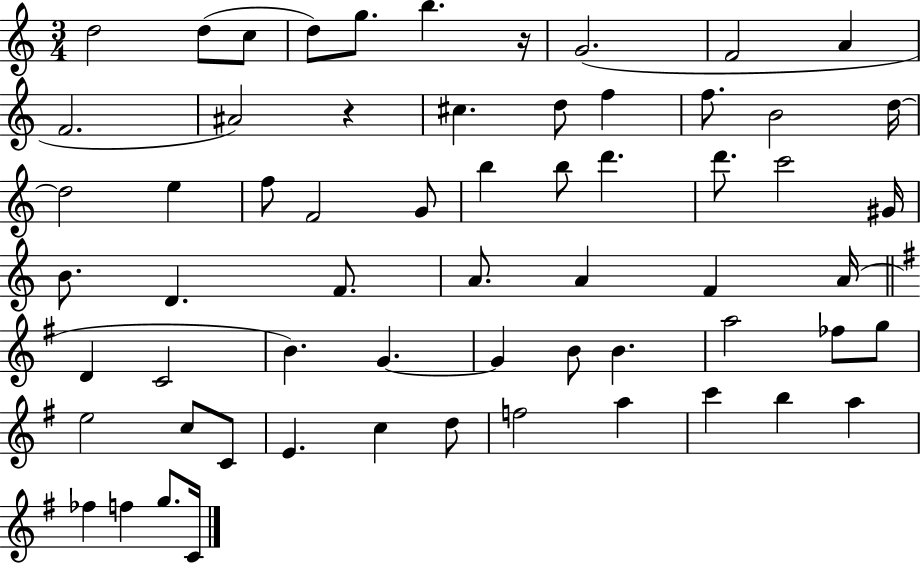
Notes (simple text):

D5/h D5/e C5/e D5/e G5/e. B5/q. R/s G4/h. F4/h A4/q F4/h. A#4/h R/q C#5/q. D5/e F5/q F5/e. B4/h D5/s D5/h E5/q F5/e F4/h G4/e B5/q B5/e D6/q. D6/e. C6/h G#4/s B4/e. D4/q. F4/e. A4/e. A4/q F4/q A4/s D4/q C4/h B4/q. G4/q. G4/q B4/e B4/q. A5/h Fb5/e G5/e E5/h C5/e C4/e E4/q. C5/q D5/e F5/h A5/q C6/q B5/q A5/q Fb5/q F5/q G5/e. C4/s